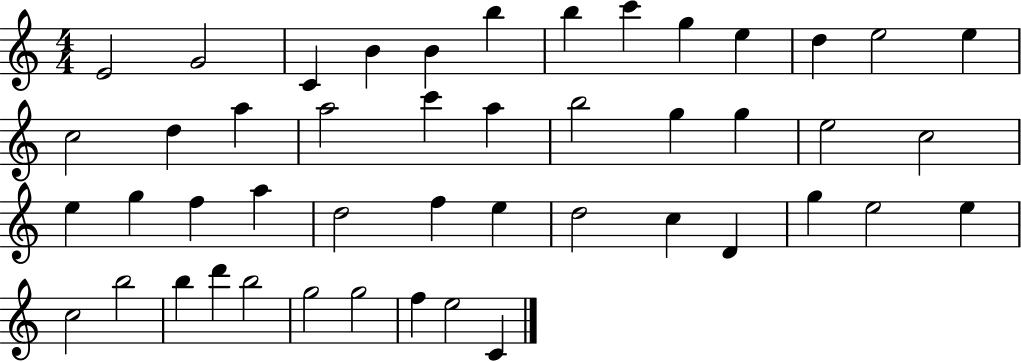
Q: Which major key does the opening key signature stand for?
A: C major